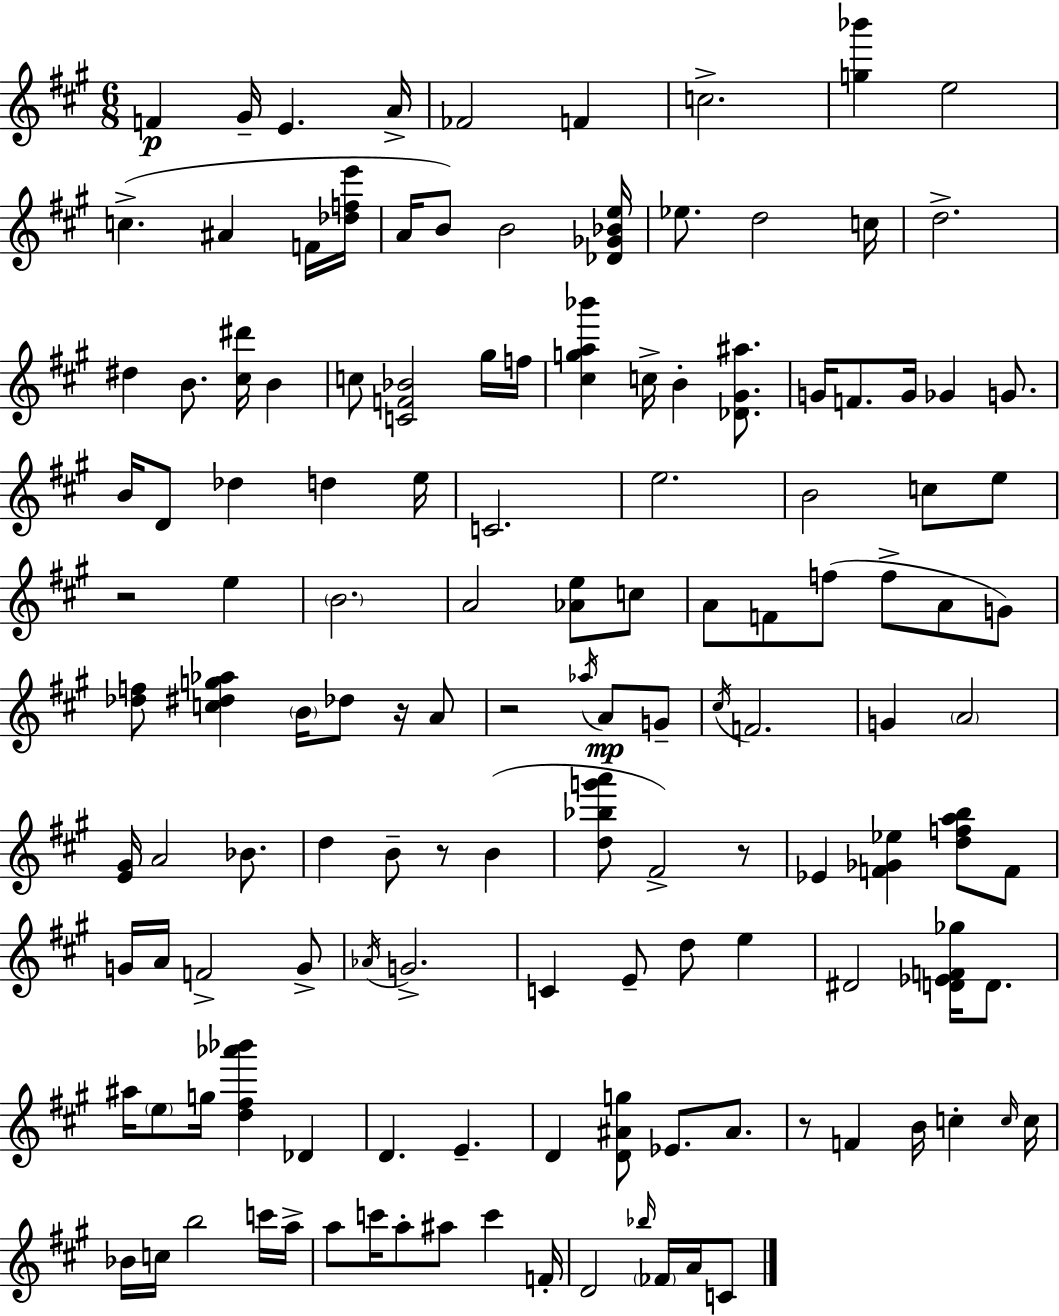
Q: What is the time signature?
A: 6/8